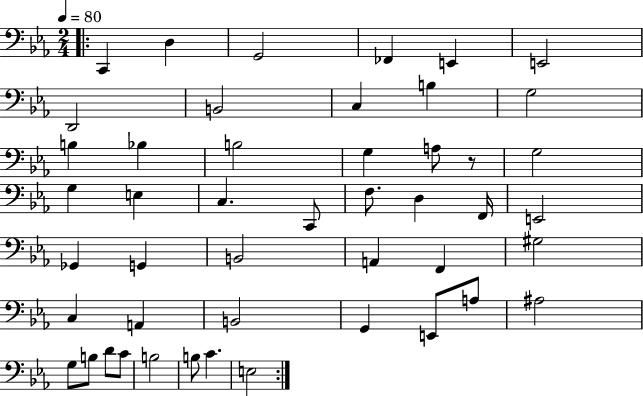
C2/q D3/q G2/h Fb2/q E2/q E2/h D2/h B2/h C3/q B3/q G3/h B3/q Bb3/q B3/h G3/q A3/e R/e G3/h G3/q E3/q C3/q. C2/e F3/e. D3/q F2/s E2/h Gb2/q G2/q B2/h A2/q F2/q G#3/h C3/q A2/q B2/h G2/q E2/e A3/e A#3/h G3/e B3/e D4/e C4/e B3/h B3/e C4/q. E3/h